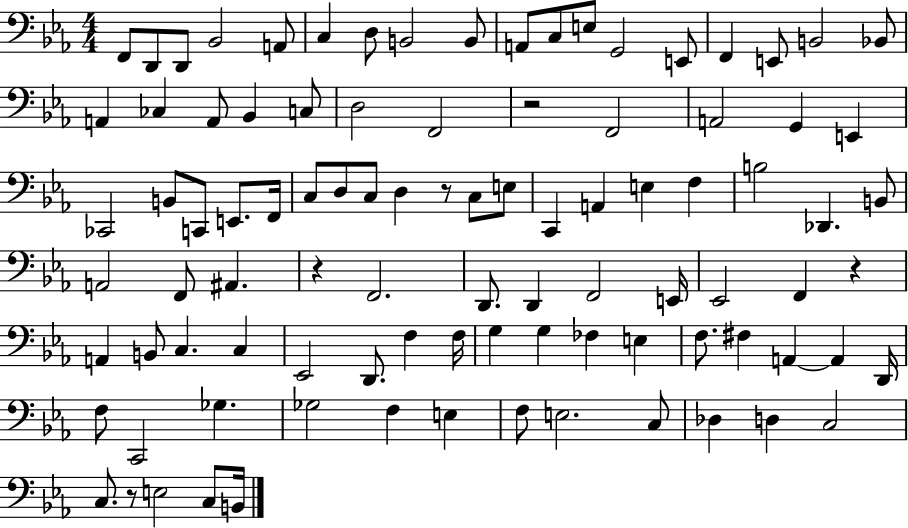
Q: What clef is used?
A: bass